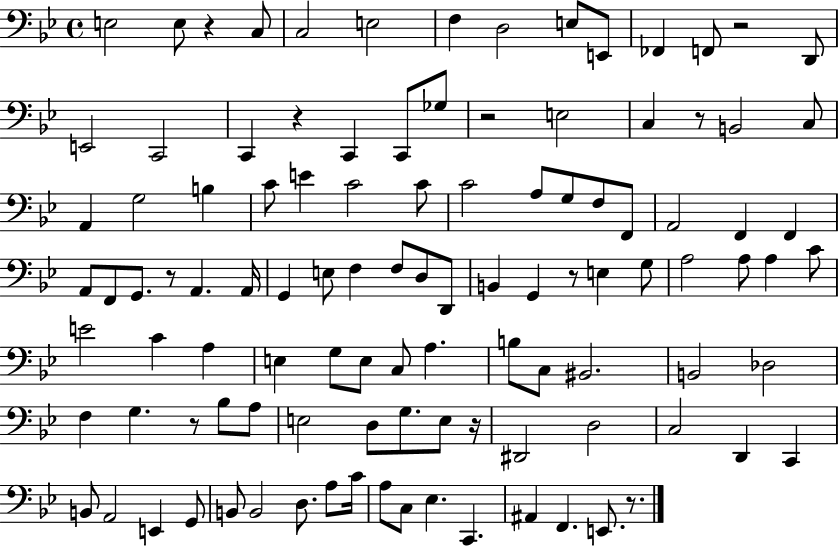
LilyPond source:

{
  \clef bass
  \time 4/4
  \defaultTimeSignature
  \key bes \major
  e2 e8 r4 c8 | c2 e2 | f4 d2 e8 e,8 | fes,4 f,8 r2 d,8 | \break e,2 c,2 | c,4 r4 c,4 c,8 ges8 | r2 e2 | c4 r8 b,2 c8 | \break a,4 g2 b4 | c'8 e'4 c'2 c'8 | c'2 a8 g8 f8 f,8 | a,2 f,4 f,4 | \break a,8 f,8 g,8. r8 a,4. a,16 | g,4 e8 f4 f8 d8 d,8 | b,4 g,4 r8 e4 g8 | a2 a8 a4 c'8 | \break e'2 c'4 a4 | e4 g8 e8 c8 a4. | b8 c8 bis,2. | b,2 des2 | \break f4 g4. r8 bes8 a8 | e2 d8 g8. e8 r16 | dis,2 d2 | c2 d,4 c,4 | \break b,8 a,2 e,4 g,8 | b,8 b,2 d8. a8 c'16 | a8 c8 ees4. c,4. | ais,4 f,4. e,8. r8. | \break \bar "|."
}